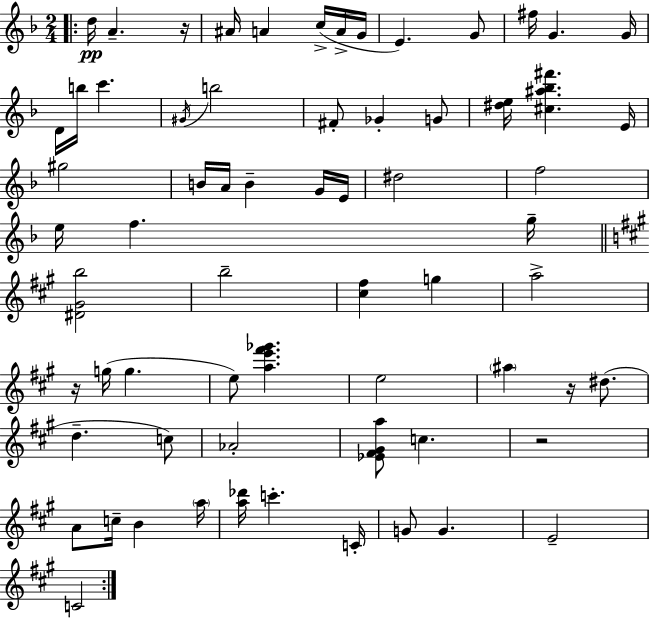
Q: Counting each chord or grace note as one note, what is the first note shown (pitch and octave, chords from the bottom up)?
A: D5